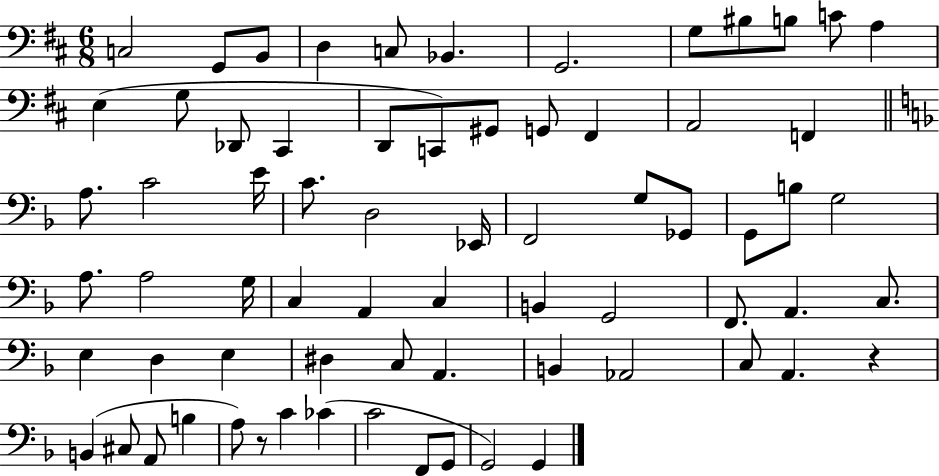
X:1
T:
M:6/8
L:1/8
K:D clef=bass
=C,4 G,, B,, | D,2 =C, _B,,3 | G,,6 | G, ^B, =B, =C A,2 |
(E,2 G, _D,, C,,2 | D,, =C,,) ^G,, =G,, F,,2 | A,,4 =F,,2 ||
K:F clef=bass
A,3/2 C4 E/2 | C3/2 D,4 _E,,/2 | F,,4 G, _G,, | G,, =B, G,4 |
A,3/2 A,4 G,/2 | C,2 A,,2 C,2 | =B,,2 G,,4 | F,,3/2 A,,3 C,3/2 |
E,2 D,2 E,2 | ^D,2 C, A,,3 | =B,,2 _A,,4 | C, A,,3 z2 |
(=B,,2 ^C, A,, =B,2 | A,) z C2 (_C2 | C4 F,, G,, | G,,4) G,,2 |]